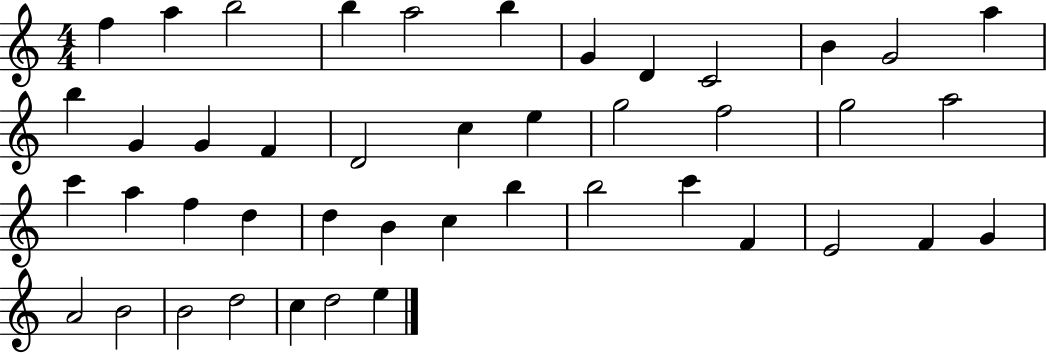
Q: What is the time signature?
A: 4/4